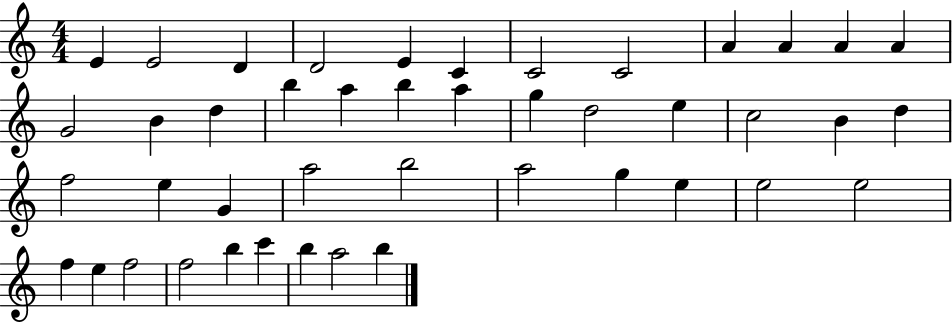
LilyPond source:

{
  \clef treble
  \numericTimeSignature
  \time 4/4
  \key c \major
  e'4 e'2 d'4 | d'2 e'4 c'4 | c'2 c'2 | a'4 a'4 a'4 a'4 | \break g'2 b'4 d''4 | b''4 a''4 b''4 a''4 | g''4 d''2 e''4 | c''2 b'4 d''4 | \break f''2 e''4 g'4 | a''2 b''2 | a''2 g''4 e''4 | e''2 e''2 | \break f''4 e''4 f''2 | f''2 b''4 c'''4 | b''4 a''2 b''4 | \bar "|."
}